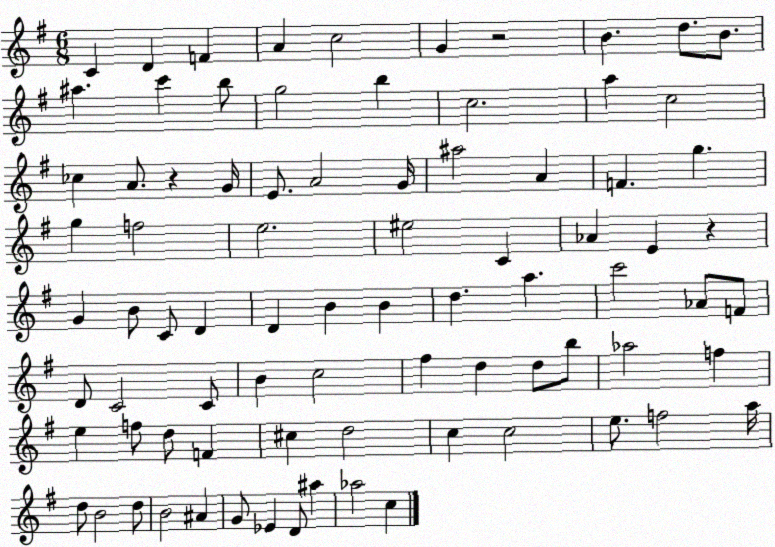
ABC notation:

X:1
T:
M:6/8
L:1/8
K:G
C2 D2 =F2 | A2 c4 | G2 z4 | B3 d3/2 B3/2 |
^a3 c'2 b | g4 b2 | c6 | a2 c4 |
_c2 A3/2 z2 G/2 | E3/2 A4 G/2 | ^a4 =A2 | =F3 g3 |
g2 =f4 | e6 | ^e4 C2 | _A2 E2 z2 |
G2 B C D2 | D2 B2 B2 | d3 a3 | c'4 _A =F |
D C4 C | B2 c4 | f2 d2 d b | _a4 =f2 |
e2 =f d =F2 | ^c2 d4 | c2 c4 | e3/2 =f4 a/2 |
d B4 d | B4 ^A2 | G _E2 D ^a2 | _a4 c2 |]